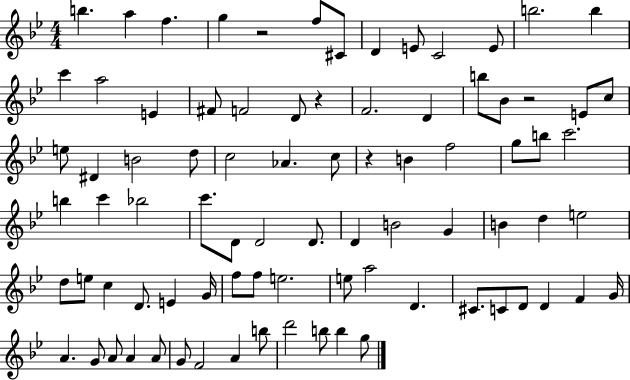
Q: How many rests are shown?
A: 4